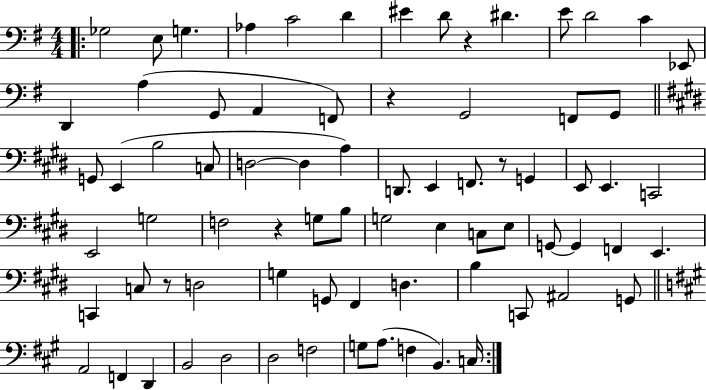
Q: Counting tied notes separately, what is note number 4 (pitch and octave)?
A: Ab3